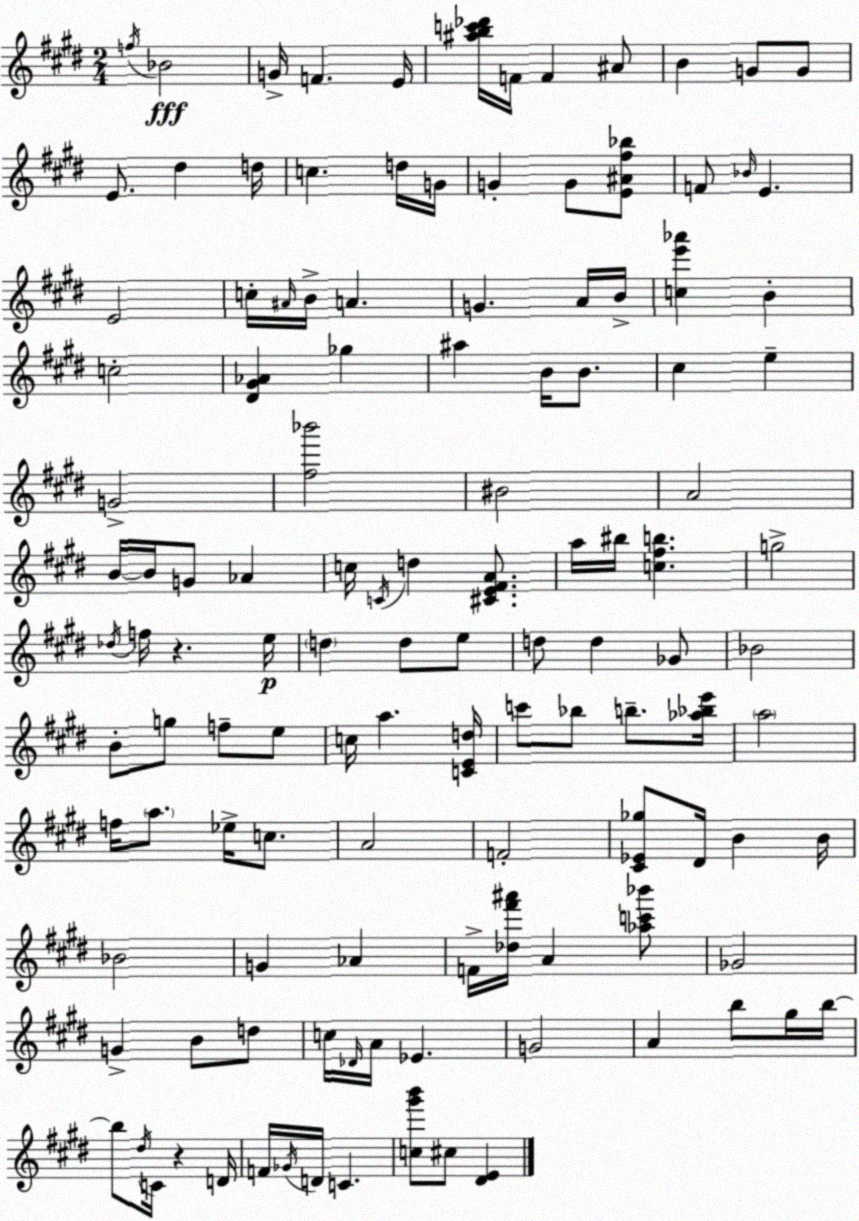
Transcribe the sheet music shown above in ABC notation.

X:1
T:
M:2/4
L:1/8
K:E
{/=f/2} !fff!_B4 | !accent!=G/2 =F3 E/2 | [^ab=c'_d']/2 =F/2 =F2 ^A | B2 =G =G |
E3/2 d2 =d/2 | =c3 =d/2 =G/2 | .=G2 =G [E^Af_b] | =F {_B/2} E3 |
E4 | .=c/2 {^A/2} !accent!B/2 =A3 | =G3 A/2 !accent!B/2 | [=ce'_a']2 .B2 |
.=c4 | [DG_A]2 _g2 | ^a2 B/2 B3/2 | c2 !tenuto!e2 |
!accent!=G4 | [f_b']4 | ^B4 | A4 |
B/2- B/2 =G _A2 | =c/2 {/=C/2} =d2 [^CEFA]3/2 | a/2 ^b/2 [=cf=b]3 | !accent!=g4 |
{/_d/2} =f/2 z3 !p!e/2 | =d2 =d e | =d =d2 _G | _B4 |
.B =g !tenuto!=f e | =c/2 a3 [=CE=d]/2 | =c' _b !tenuto!=b3/2 [_a_be']/2 | a4 |
=f/2 a3/2 !accent!_e/2 =c3/2 | A4 | .=F4 | [C_E_g] D/2 B2 B/2 |
_B4 | =G2 _A2 | !accent!=F/2 [_d^f'^a']/2 =A2 [_a=c'_b'] | _G4 |
!accent!=G2 B =d | =c/2 {_D/2} A/2 _E3 | =G4 | A2 b g/2 b/2- |
b {/d/2} =C/2 z2 =D/2 | =F/2 {/_G/2} =D/2 =C3 | [=cg'b'] ^c [DE]2 |]